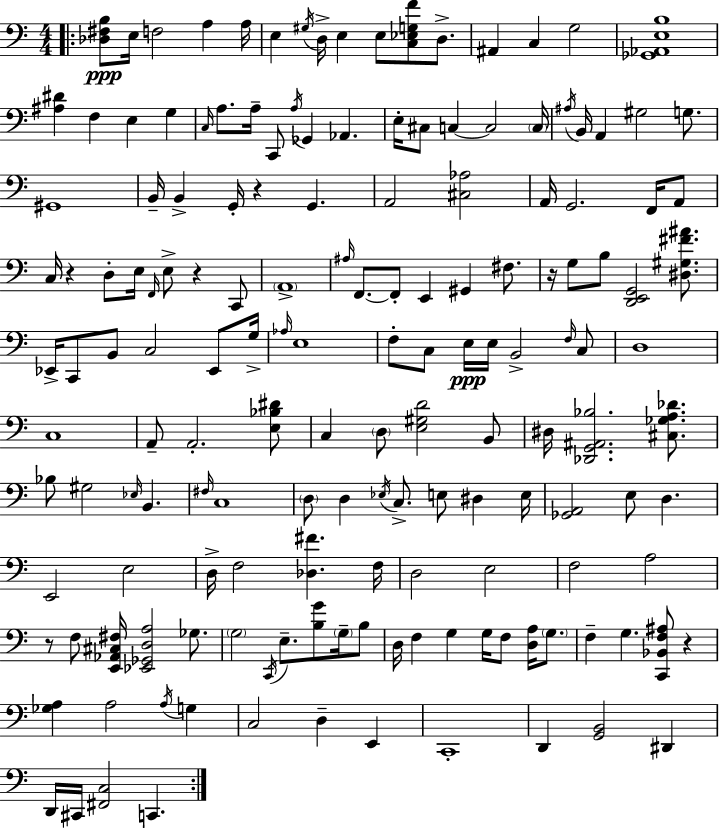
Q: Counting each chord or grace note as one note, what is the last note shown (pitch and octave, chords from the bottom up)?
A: C2